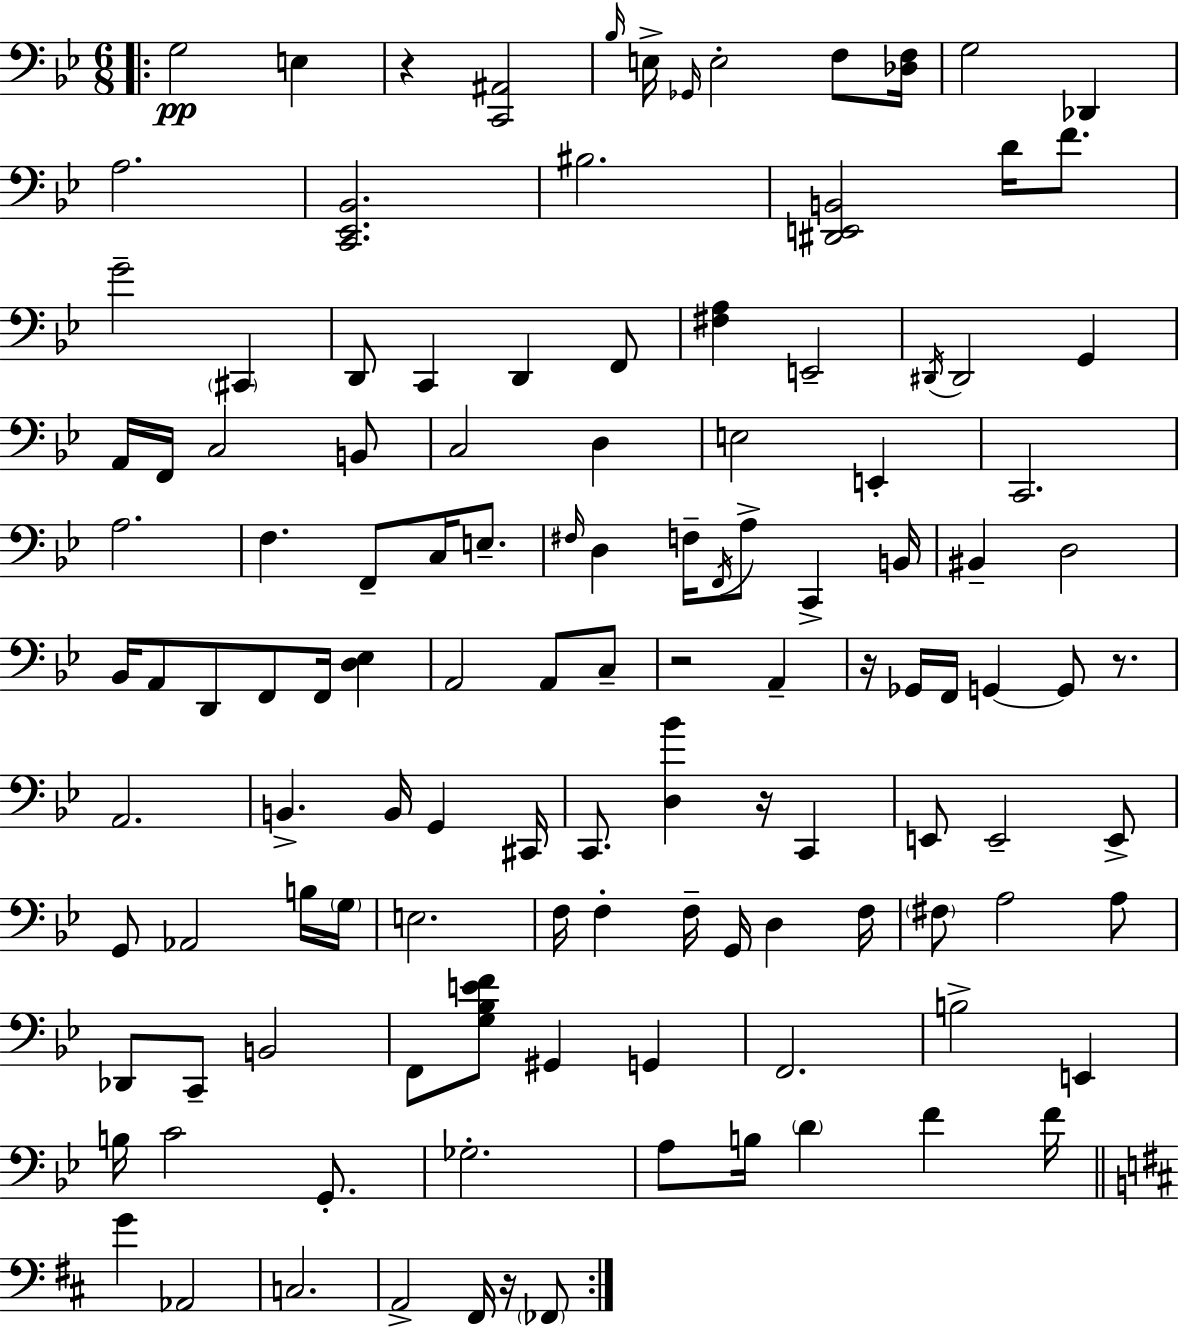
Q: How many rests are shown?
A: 6